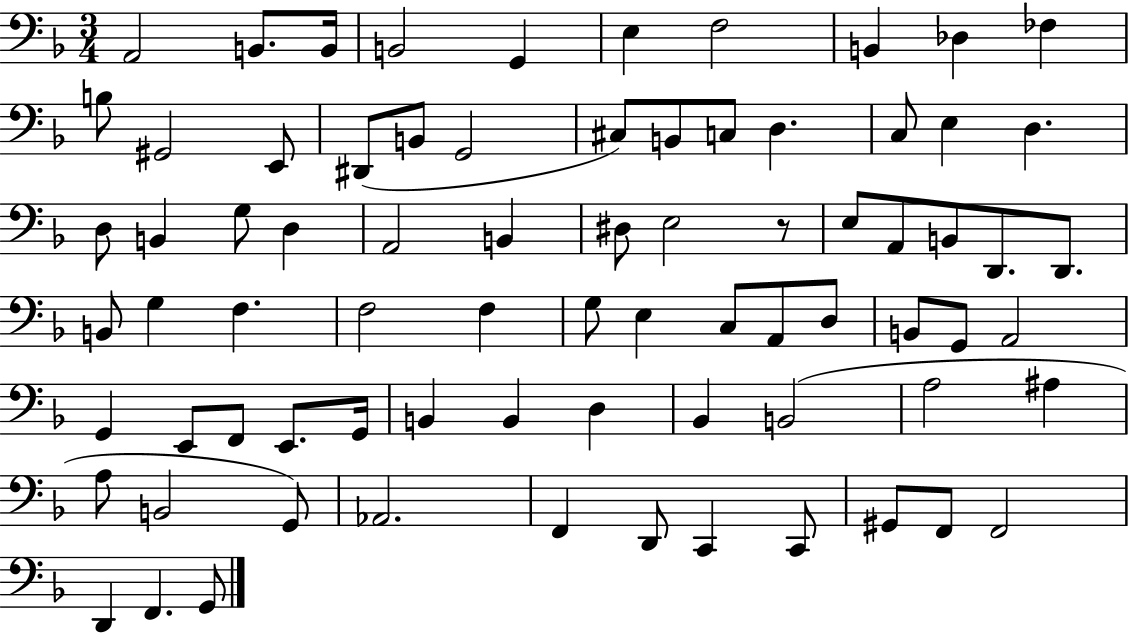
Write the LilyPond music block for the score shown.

{
  \clef bass
  \numericTimeSignature
  \time 3/4
  \key f \major
  a,2 b,8. b,16 | b,2 g,4 | e4 f2 | b,4 des4 fes4 | \break b8 gis,2 e,8 | dis,8( b,8 g,2 | cis8) b,8 c8 d4. | c8 e4 d4. | \break d8 b,4 g8 d4 | a,2 b,4 | dis8 e2 r8 | e8 a,8 b,8 d,8. d,8. | \break b,8 g4 f4. | f2 f4 | g8 e4 c8 a,8 d8 | b,8 g,8 a,2 | \break g,4 e,8 f,8 e,8. g,16 | b,4 b,4 d4 | bes,4 b,2( | a2 ais4 | \break a8 b,2 g,8) | aes,2. | f,4 d,8 c,4 c,8 | gis,8 f,8 f,2 | \break d,4 f,4. g,8 | \bar "|."
}